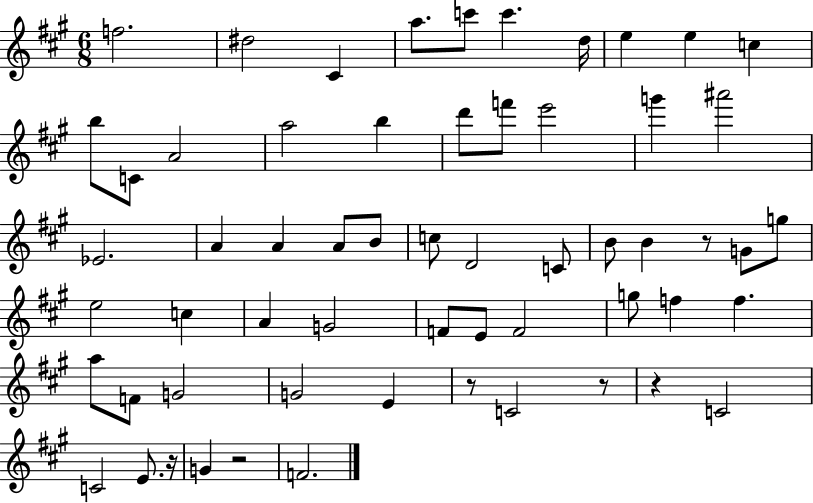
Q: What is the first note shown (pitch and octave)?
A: F5